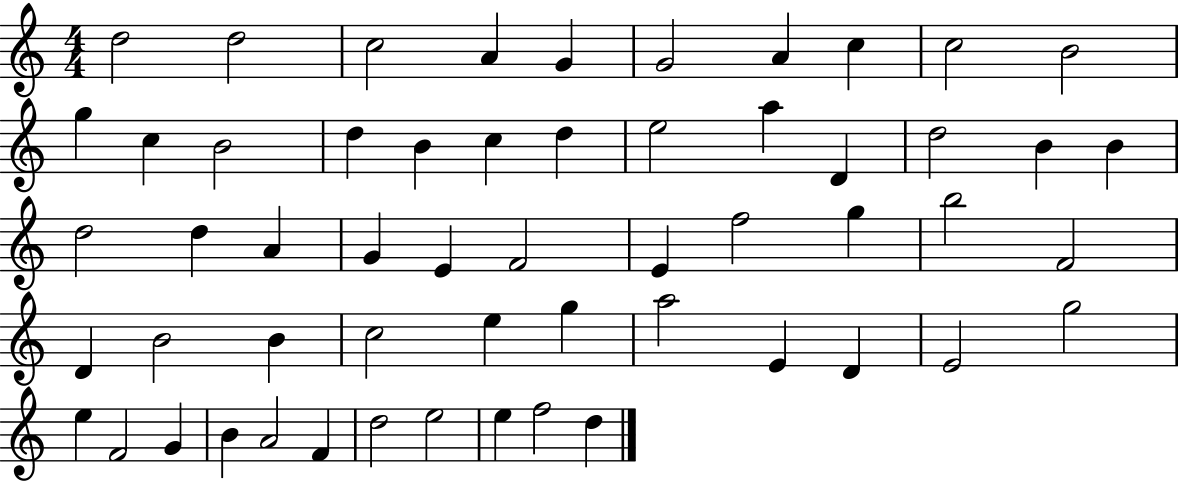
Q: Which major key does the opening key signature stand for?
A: C major